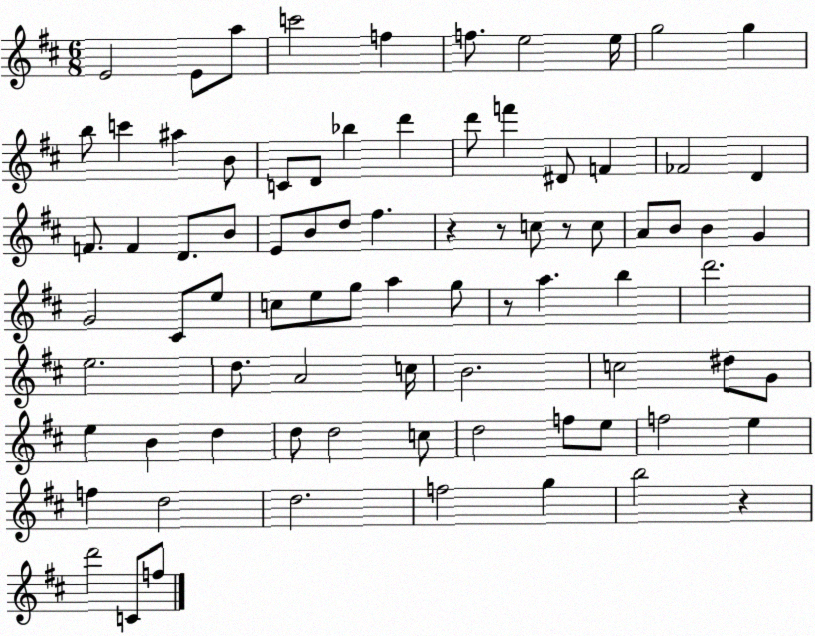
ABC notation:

X:1
T:
M:6/8
L:1/8
K:D
E4 E a | =c'4 =f2 | =f3/2 e4 e/2 | g4 g2 |
b =c'2 ^a2 B | =C D _b2 d'2 | d' =f'2 ^D =F2 | _F4 D2 |
=F3/2 =F2 D3/2 B | E B d f3 | z2 z =c z =c | A B B2 G2 |
G4 C e | =c e g a2 g | z a3 b2 | d'6 |
e6 | d3/2 A4 =c/2 | B6 | =c4 ^d G |
e2 B2 d2 | d d4 =c | d4 =f e | =f4 e2 |
=f2 d4 | d6 | =f4 g2 | b4 z2 |
d'4 =C =f |]